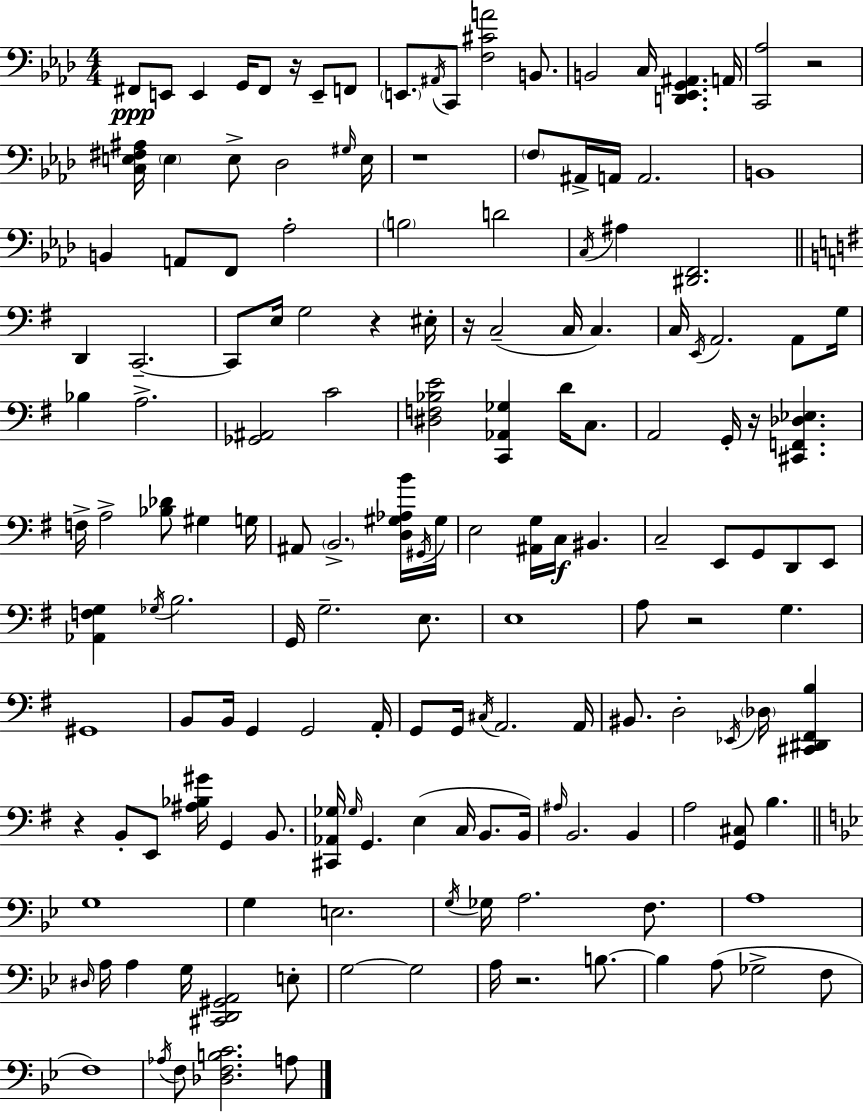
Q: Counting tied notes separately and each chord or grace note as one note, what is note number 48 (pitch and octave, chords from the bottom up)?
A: E2